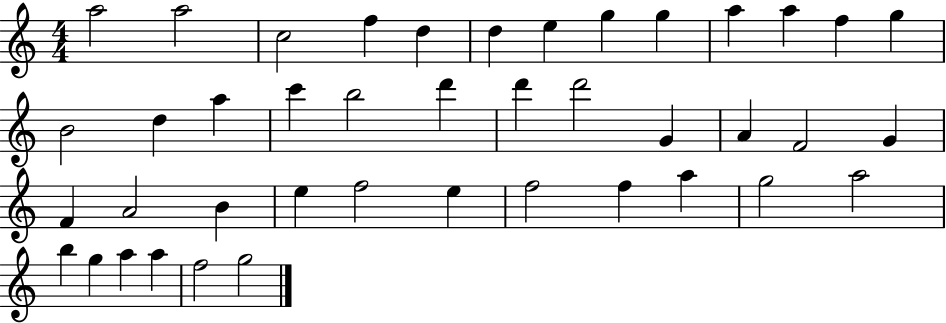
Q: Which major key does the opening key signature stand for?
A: C major